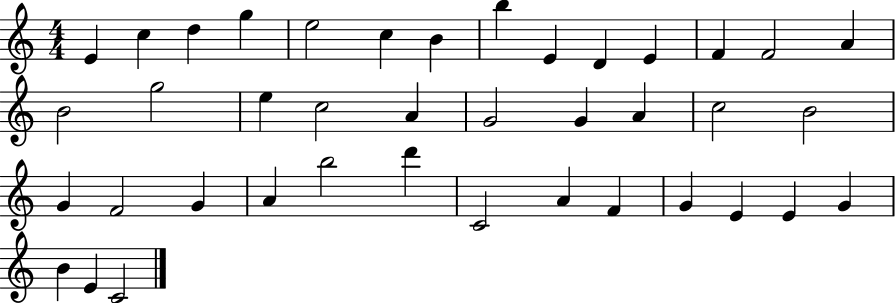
{
  \clef treble
  \numericTimeSignature
  \time 4/4
  \key c \major
  e'4 c''4 d''4 g''4 | e''2 c''4 b'4 | b''4 e'4 d'4 e'4 | f'4 f'2 a'4 | \break b'2 g''2 | e''4 c''2 a'4 | g'2 g'4 a'4 | c''2 b'2 | \break g'4 f'2 g'4 | a'4 b''2 d'''4 | c'2 a'4 f'4 | g'4 e'4 e'4 g'4 | \break b'4 e'4 c'2 | \bar "|."
}